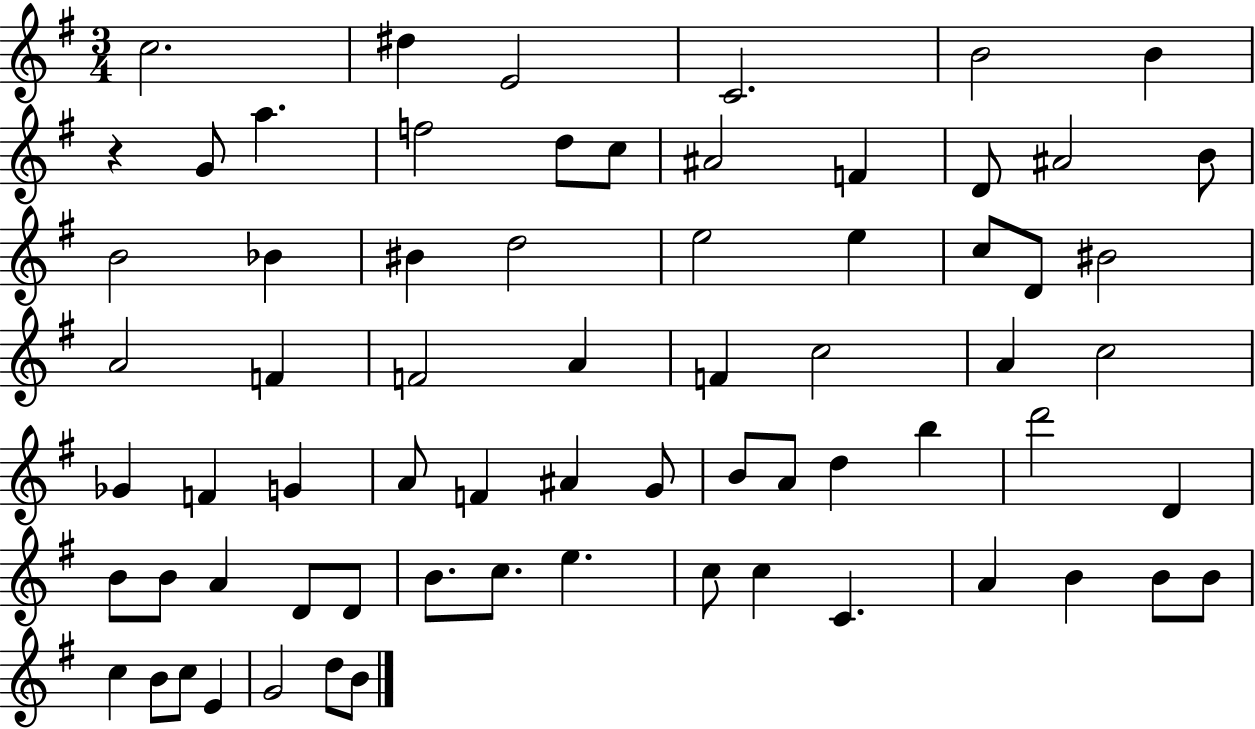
X:1
T:
M:3/4
L:1/8
K:G
c6 | ^d2 E4 | C6 | B4 B2 |
z2 G a3 | =f4 d c | ^A4 =F2 | D ^A4 B |
B4 _B2 | ^B2 d4 | e4 e2 | c D ^B4 |
A4 =F2 | =F4 A2 | =F2 c4 | A2 c4 |
_G2 =F2 =G2 | A =F2 ^A2 G | B A d2 b2 | d'4 D2 |
B B A2 D D | B3/2 c3/2 e3 | c c2 C3 | A2 B2 B B |
c2 B c E2 | G4 d B |]